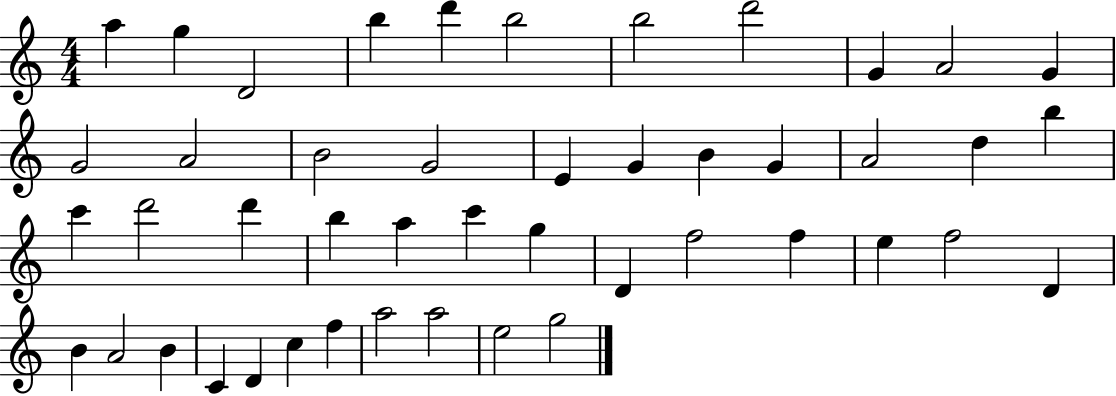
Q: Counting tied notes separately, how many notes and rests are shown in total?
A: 46